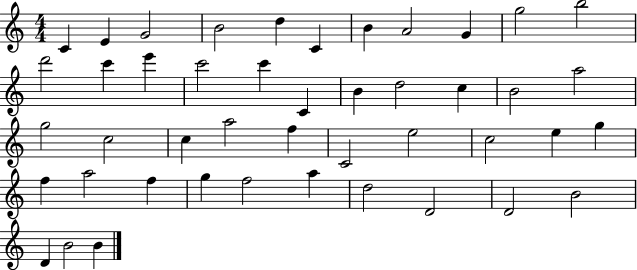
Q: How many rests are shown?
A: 0